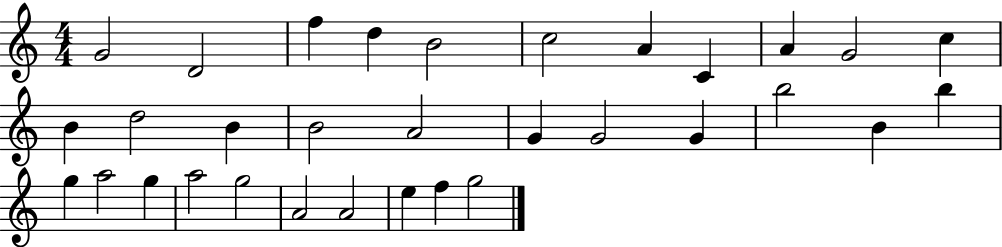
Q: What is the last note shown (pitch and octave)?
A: G5